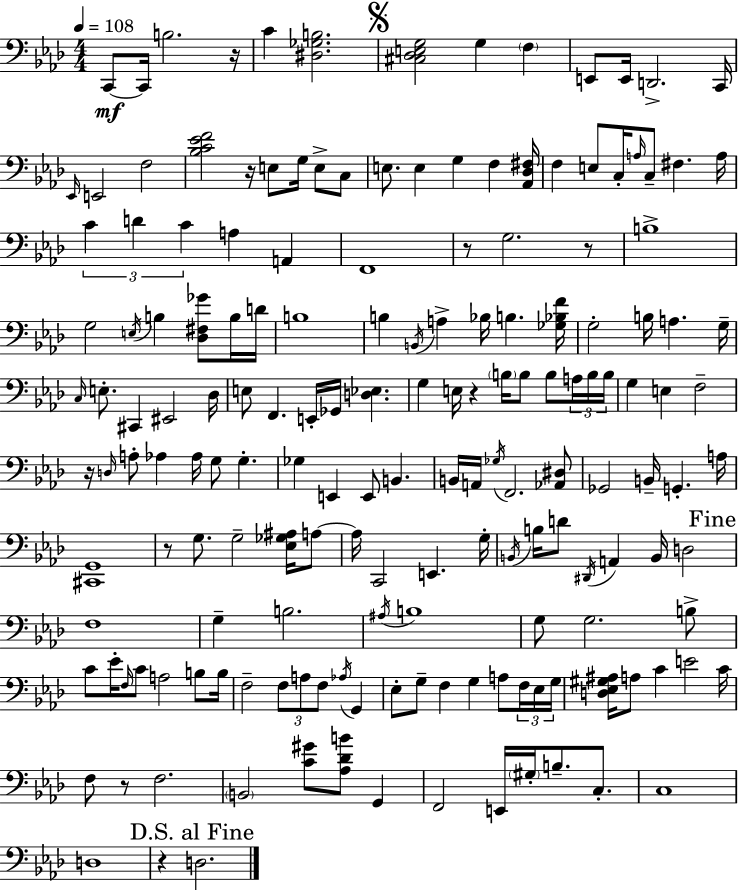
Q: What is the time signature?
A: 4/4